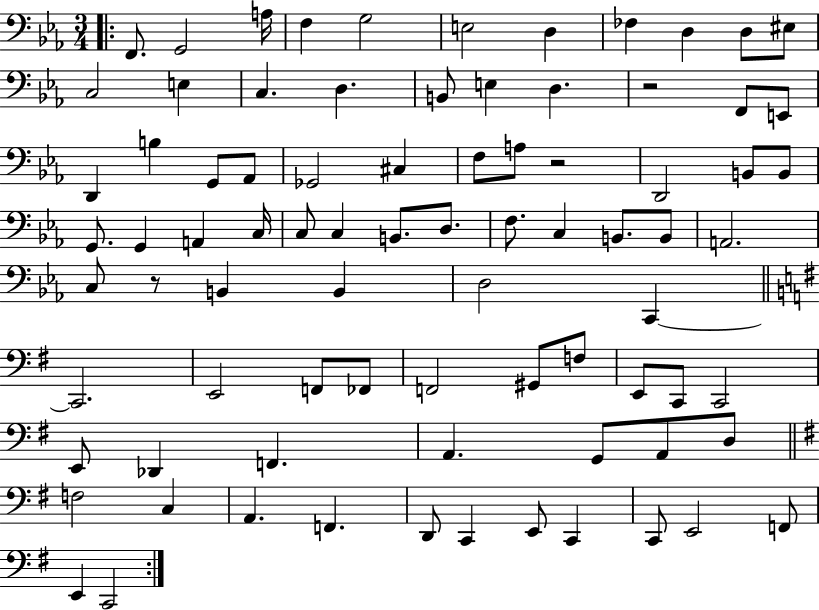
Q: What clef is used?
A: bass